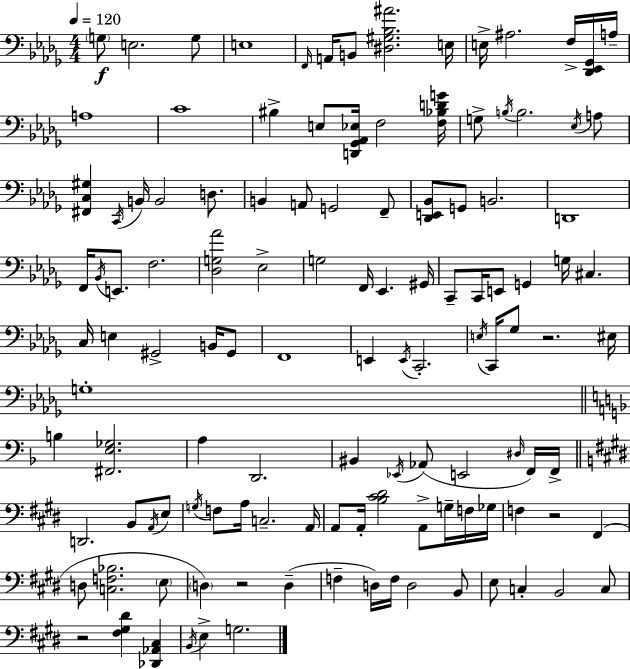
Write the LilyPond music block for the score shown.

{
  \clef bass
  \numericTimeSignature
  \time 4/4
  \key bes \minor
  \tempo 4 = 120
  \parenthesize g8\f e2. g8 | e1 | \grace { f,16 } a,16 b,8 <dis gis bes ais'>2. e16 | e16-> ais2. f16-> <des, ees, ges,>16 a16-- | \break a1 | c'1 | bis4-> e8 <d, ges, aes, ees>16 f2 <f bes d' g'>16 | g8-> \acciaccatura { b16 } b2. \acciaccatura { ees16 } a8 | \break <fis, c gis>4 \acciaccatura { c,16 } b,16 b,2 d8. | b,4 a,8 g,2 f,8-- | <des, e, bes,>8 g,8 b,2. | d,1 | \break f,16 \acciaccatura { bes,16 } e,8. f2. | <des g aes'>2 ees2-> | g2 f,16 ees,4. gis,16 | c,8-- c,16 e,8 g,4 g16 cis4. | \break c16 e4 gis,2-> b,16 gis,8 | f,1 | e,4 \acciaccatura { e,16 } c,2.-. | \acciaccatura { e16 } c,16 ges8 r2. eis16 | \break g1-. | \bar "||" \break \key f \major b4 <fis, e ges>2. | a4 d,2. | bis,4 \acciaccatura { ees,16 } aes,8( e,2 \grace { dis16 } f,16) f,16-> | \bar "||" \break \key e \major d,2. b,8 \acciaccatura { a,16 } e8 | \acciaccatura { g16 } f8 a16 c2.-- a,16 | a,8 a,16-. <b cis' dis'>2 a,8-> g16-- f16 ges16 | f4 r2 fis,4( | \break d8 <c f bes>2. \parenthesize e8 | \parenthesize d4) r2 d4--( | f4-- d16) f16 d2 b,8 | e8 c4-. b,2 c8 | \break r2 <fis gis dis'>4 <des, aes, cis>4 | \acciaccatura { b,16 } e4-> g2. | \bar "|."
}